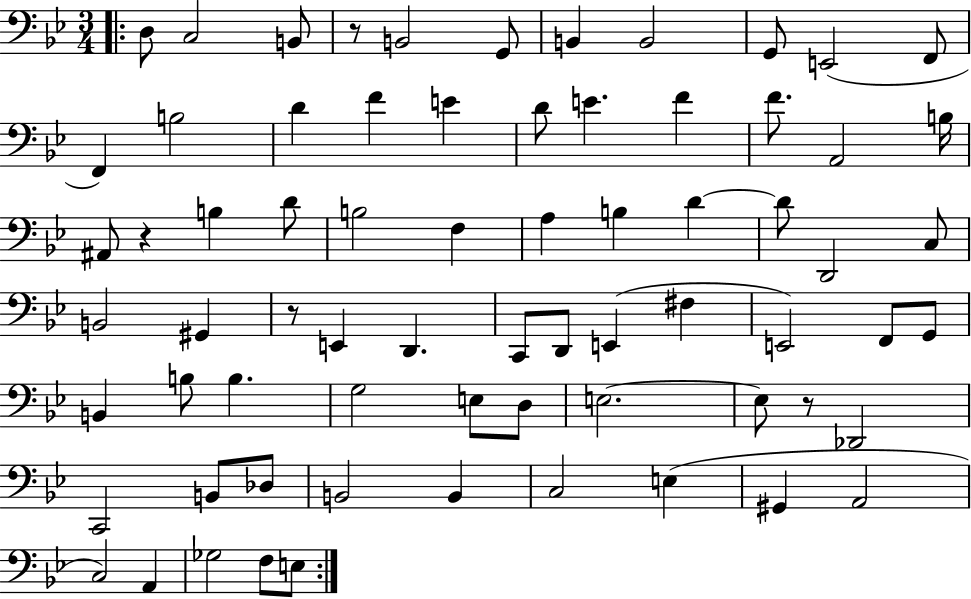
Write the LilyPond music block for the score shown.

{
  \clef bass
  \numericTimeSignature
  \time 3/4
  \key bes \major
  \repeat volta 2 { \bar ".|:" d8 c2 b,8 | r8 b,2 g,8 | b,4 b,2 | g,8 e,2( f,8 | \break f,4) b2 | d'4 f'4 e'4 | d'8 e'4. f'4 | f'8. a,2 b16 | \break ais,8 r4 b4 d'8 | b2 f4 | a4 b4 d'4~ | d'8 d,2 c8 | \break b,2 gis,4 | r8 e,4 d,4. | c,8 d,8 e,4( fis4 | e,2) f,8 g,8 | \break b,4 b8 b4. | g2 e8 d8 | e2.~ | e8 r8 des,2 | \break c,2 b,8 des8 | b,2 b,4 | c2 e4( | gis,4 a,2 | \break c2) a,4 | ges2 f8 e8 | }
}